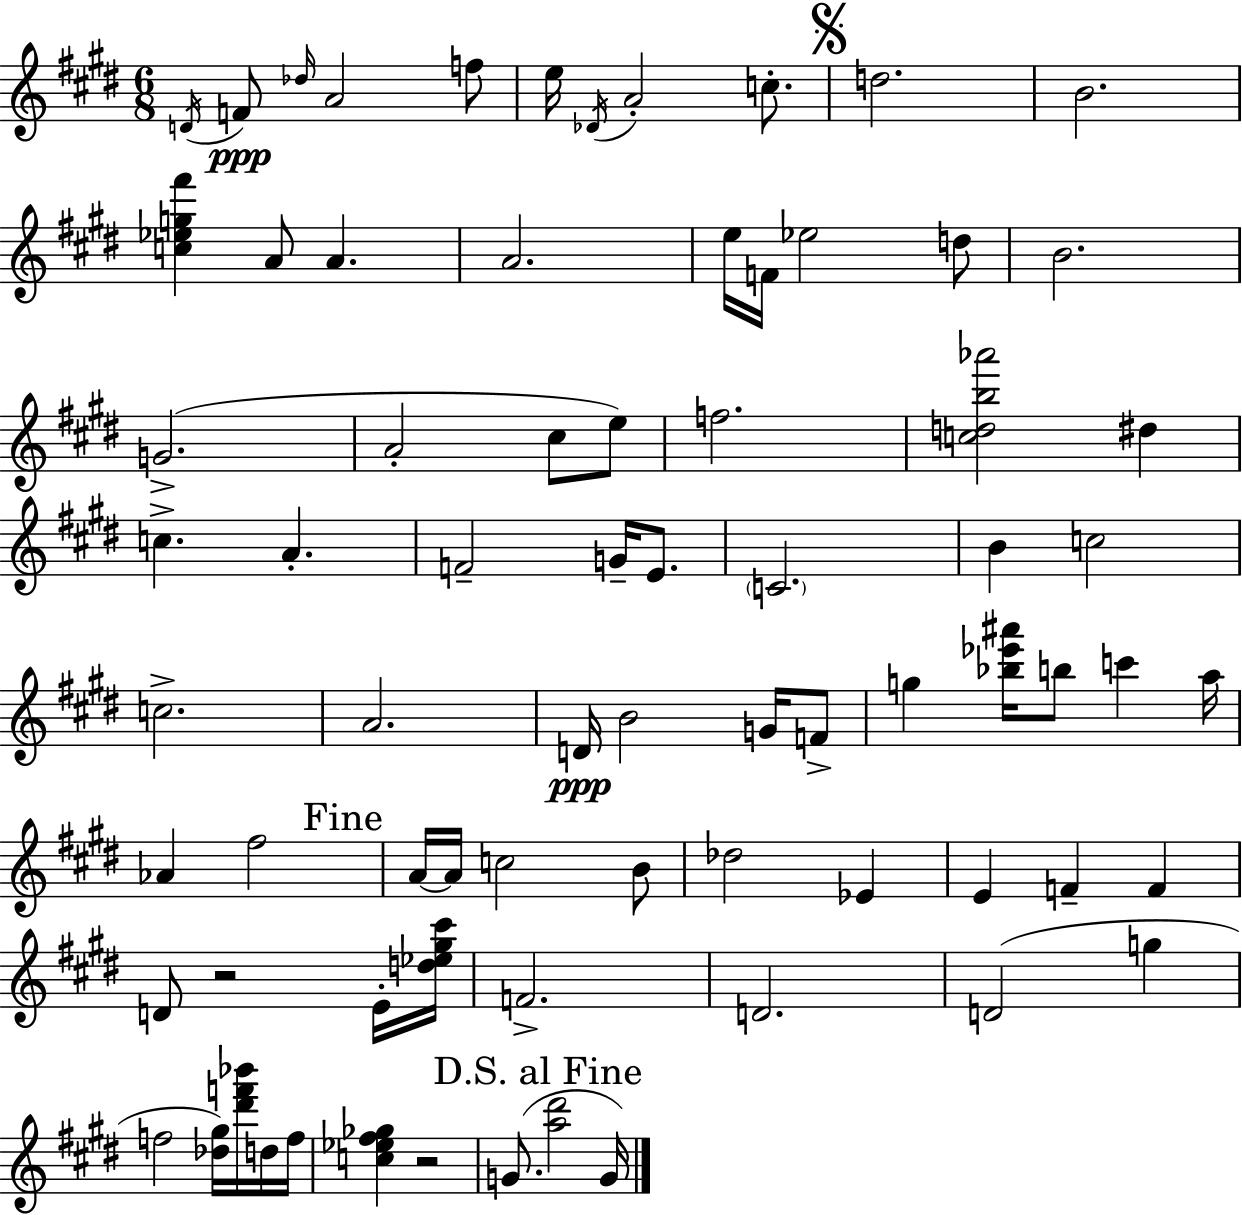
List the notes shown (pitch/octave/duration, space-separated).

{D4/s} F4/e {Db5/s} A4/h F5/e E5/s {Db4/s} A4/h C5/e. D5/h. B4/h. [C5,Eb5,G5,F#6]/q A4/e A4/q. A4/h. E5/s F4/s Eb5/h D5/e B4/h. G4/h. A4/h C#5/e E5/e F5/h. [C5,D5,B5,Ab6]/h D#5/q C5/q. A4/q. F4/h G4/s E4/e. C4/h. B4/q C5/h C5/h. A4/h. D4/s B4/h G4/s F4/e G5/q [Bb5,Eb6,A#6]/s B5/e C6/q A5/s Ab4/q F#5/h A4/s A4/s C5/h B4/e Db5/h Eb4/q E4/q F4/q F4/q D4/e R/h E4/s [D5,Eb5,G#5,C#6]/s F4/h. D4/h. D4/h G5/q F5/h [Db5,G#5]/s [D#6,F6,Bb6]/s D5/s F5/s [C5,Eb5,F#5,Gb5]/q R/h G4/e. [A5,D#6]/h G4/s